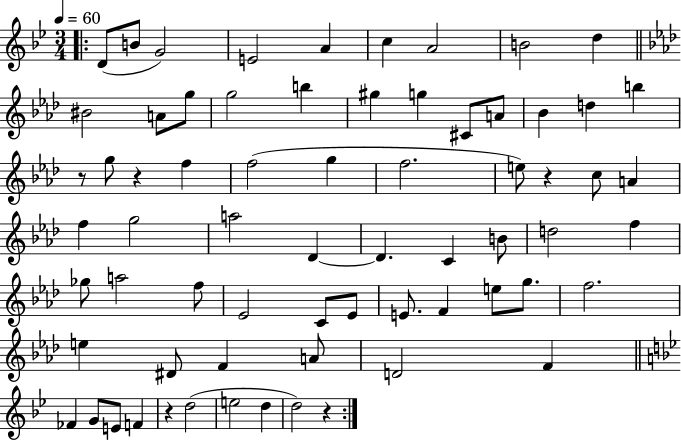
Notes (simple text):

D4/e B4/e G4/h E4/h A4/q C5/q A4/h B4/h D5/q B#4/h A4/e G5/e G5/h B5/q G#5/q G5/q C#4/e A4/e Bb4/q D5/q B5/q R/e G5/e R/q F5/q F5/h G5/q F5/h. E5/e R/q C5/e A4/q F5/q G5/h A5/h Db4/q Db4/q. C4/q B4/e D5/h F5/q Gb5/e A5/h F5/e Eb4/h C4/e Eb4/e E4/e. F4/q E5/e G5/e. F5/h. E5/q D#4/e F4/q A4/e D4/h F4/q Fb4/q G4/e E4/e F4/q R/q D5/h E5/h D5/q D5/h R/q